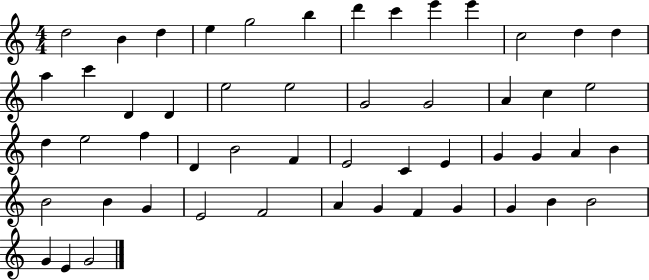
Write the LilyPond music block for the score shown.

{
  \clef treble
  \numericTimeSignature
  \time 4/4
  \key c \major
  d''2 b'4 d''4 | e''4 g''2 b''4 | d'''4 c'''4 e'''4 e'''4 | c''2 d''4 d''4 | \break a''4 c'''4 d'4 d'4 | e''2 e''2 | g'2 g'2 | a'4 c''4 e''2 | \break d''4 e''2 f''4 | d'4 b'2 f'4 | e'2 c'4 e'4 | g'4 g'4 a'4 b'4 | \break b'2 b'4 g'4 | e'2 f'2 | a'4 g'4 f'4 g'4 | g'4 b'4 b'2 | \break g'4 e'4 g'2 | \bar "|."
}